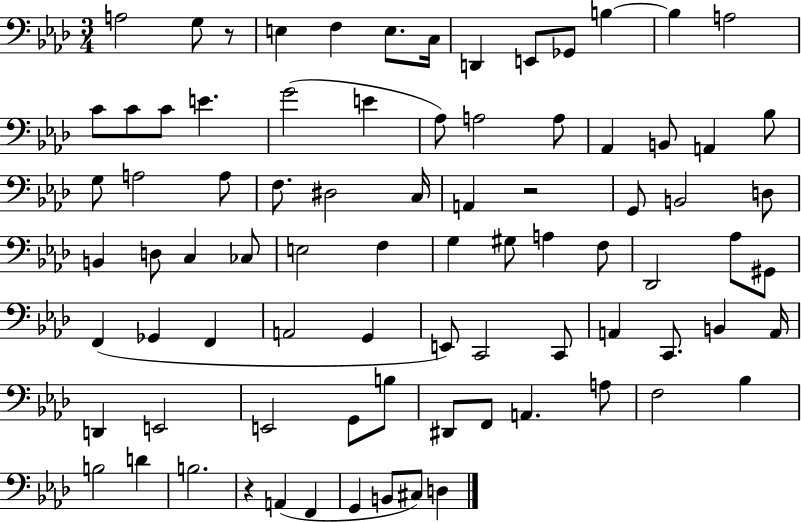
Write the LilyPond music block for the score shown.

{
  \clef bass
  \numericTimeSignature
  \time 3/4
  \key aes \major
  a2 g8 r8 | e4 f4 e8. c16 | d,4 e,8 ges,8 b4~ | b4 a2 | \break c'8 c'8 c'8 e'4. | g'2( e'4 | aes8) a2 a8 | aes,4 b,8 a,4 bes8 | \break g8 a2 a8 | f8. dis2 c16 | a,4 r2 | g,8 b,2 d8 | \break b,4 d8 c4 ces8 | e2 f4 | g4 gis8 a4 f8 | des,2 aes8 gis,8 | \break f,4( ges,4 f,4 | a,2 g,4 | e,8) c,2 c,8 | a,4 c,8. b,4 a,16 | \break d,4 e,2 | e,2 g,8 b8 | dis,8 f,8 a,4. a8 | f2 bes4 | \break b2 d'4 | b2. | r4 a,4( f,4 | g,4 b,8 cis8) d4 | \break \bar "|."
}